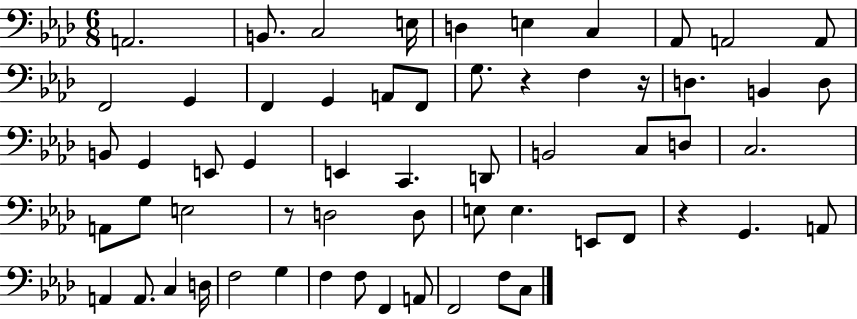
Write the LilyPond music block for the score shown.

{
  \clef bass
  \numericTimeSignature
  \time 6/8
  \key aes \major
  a,2. | b,8. c2 e16 | d4 e4 c4 | aes,8 a,2 a,8 | \break f,2 g,4 | f,4 g,4 a,8 f,8 | g8. r4 f4 r16 | d4. b,4 d8 | \break b,8 g,4 e,8 g,4 | e,4 c,4. d,8 | b,2 c8 d8 | c2. | \break a,8 g8 e2 | r8 d2 d8 | e8 e4. e,8 f,8 | r4 g,4. a,8 | \break a,4 a,8. c4 d16 | f2 g4 | f4 f8 f,4 a,8 | f,2 f8 c8 | \break \bar "|."
}